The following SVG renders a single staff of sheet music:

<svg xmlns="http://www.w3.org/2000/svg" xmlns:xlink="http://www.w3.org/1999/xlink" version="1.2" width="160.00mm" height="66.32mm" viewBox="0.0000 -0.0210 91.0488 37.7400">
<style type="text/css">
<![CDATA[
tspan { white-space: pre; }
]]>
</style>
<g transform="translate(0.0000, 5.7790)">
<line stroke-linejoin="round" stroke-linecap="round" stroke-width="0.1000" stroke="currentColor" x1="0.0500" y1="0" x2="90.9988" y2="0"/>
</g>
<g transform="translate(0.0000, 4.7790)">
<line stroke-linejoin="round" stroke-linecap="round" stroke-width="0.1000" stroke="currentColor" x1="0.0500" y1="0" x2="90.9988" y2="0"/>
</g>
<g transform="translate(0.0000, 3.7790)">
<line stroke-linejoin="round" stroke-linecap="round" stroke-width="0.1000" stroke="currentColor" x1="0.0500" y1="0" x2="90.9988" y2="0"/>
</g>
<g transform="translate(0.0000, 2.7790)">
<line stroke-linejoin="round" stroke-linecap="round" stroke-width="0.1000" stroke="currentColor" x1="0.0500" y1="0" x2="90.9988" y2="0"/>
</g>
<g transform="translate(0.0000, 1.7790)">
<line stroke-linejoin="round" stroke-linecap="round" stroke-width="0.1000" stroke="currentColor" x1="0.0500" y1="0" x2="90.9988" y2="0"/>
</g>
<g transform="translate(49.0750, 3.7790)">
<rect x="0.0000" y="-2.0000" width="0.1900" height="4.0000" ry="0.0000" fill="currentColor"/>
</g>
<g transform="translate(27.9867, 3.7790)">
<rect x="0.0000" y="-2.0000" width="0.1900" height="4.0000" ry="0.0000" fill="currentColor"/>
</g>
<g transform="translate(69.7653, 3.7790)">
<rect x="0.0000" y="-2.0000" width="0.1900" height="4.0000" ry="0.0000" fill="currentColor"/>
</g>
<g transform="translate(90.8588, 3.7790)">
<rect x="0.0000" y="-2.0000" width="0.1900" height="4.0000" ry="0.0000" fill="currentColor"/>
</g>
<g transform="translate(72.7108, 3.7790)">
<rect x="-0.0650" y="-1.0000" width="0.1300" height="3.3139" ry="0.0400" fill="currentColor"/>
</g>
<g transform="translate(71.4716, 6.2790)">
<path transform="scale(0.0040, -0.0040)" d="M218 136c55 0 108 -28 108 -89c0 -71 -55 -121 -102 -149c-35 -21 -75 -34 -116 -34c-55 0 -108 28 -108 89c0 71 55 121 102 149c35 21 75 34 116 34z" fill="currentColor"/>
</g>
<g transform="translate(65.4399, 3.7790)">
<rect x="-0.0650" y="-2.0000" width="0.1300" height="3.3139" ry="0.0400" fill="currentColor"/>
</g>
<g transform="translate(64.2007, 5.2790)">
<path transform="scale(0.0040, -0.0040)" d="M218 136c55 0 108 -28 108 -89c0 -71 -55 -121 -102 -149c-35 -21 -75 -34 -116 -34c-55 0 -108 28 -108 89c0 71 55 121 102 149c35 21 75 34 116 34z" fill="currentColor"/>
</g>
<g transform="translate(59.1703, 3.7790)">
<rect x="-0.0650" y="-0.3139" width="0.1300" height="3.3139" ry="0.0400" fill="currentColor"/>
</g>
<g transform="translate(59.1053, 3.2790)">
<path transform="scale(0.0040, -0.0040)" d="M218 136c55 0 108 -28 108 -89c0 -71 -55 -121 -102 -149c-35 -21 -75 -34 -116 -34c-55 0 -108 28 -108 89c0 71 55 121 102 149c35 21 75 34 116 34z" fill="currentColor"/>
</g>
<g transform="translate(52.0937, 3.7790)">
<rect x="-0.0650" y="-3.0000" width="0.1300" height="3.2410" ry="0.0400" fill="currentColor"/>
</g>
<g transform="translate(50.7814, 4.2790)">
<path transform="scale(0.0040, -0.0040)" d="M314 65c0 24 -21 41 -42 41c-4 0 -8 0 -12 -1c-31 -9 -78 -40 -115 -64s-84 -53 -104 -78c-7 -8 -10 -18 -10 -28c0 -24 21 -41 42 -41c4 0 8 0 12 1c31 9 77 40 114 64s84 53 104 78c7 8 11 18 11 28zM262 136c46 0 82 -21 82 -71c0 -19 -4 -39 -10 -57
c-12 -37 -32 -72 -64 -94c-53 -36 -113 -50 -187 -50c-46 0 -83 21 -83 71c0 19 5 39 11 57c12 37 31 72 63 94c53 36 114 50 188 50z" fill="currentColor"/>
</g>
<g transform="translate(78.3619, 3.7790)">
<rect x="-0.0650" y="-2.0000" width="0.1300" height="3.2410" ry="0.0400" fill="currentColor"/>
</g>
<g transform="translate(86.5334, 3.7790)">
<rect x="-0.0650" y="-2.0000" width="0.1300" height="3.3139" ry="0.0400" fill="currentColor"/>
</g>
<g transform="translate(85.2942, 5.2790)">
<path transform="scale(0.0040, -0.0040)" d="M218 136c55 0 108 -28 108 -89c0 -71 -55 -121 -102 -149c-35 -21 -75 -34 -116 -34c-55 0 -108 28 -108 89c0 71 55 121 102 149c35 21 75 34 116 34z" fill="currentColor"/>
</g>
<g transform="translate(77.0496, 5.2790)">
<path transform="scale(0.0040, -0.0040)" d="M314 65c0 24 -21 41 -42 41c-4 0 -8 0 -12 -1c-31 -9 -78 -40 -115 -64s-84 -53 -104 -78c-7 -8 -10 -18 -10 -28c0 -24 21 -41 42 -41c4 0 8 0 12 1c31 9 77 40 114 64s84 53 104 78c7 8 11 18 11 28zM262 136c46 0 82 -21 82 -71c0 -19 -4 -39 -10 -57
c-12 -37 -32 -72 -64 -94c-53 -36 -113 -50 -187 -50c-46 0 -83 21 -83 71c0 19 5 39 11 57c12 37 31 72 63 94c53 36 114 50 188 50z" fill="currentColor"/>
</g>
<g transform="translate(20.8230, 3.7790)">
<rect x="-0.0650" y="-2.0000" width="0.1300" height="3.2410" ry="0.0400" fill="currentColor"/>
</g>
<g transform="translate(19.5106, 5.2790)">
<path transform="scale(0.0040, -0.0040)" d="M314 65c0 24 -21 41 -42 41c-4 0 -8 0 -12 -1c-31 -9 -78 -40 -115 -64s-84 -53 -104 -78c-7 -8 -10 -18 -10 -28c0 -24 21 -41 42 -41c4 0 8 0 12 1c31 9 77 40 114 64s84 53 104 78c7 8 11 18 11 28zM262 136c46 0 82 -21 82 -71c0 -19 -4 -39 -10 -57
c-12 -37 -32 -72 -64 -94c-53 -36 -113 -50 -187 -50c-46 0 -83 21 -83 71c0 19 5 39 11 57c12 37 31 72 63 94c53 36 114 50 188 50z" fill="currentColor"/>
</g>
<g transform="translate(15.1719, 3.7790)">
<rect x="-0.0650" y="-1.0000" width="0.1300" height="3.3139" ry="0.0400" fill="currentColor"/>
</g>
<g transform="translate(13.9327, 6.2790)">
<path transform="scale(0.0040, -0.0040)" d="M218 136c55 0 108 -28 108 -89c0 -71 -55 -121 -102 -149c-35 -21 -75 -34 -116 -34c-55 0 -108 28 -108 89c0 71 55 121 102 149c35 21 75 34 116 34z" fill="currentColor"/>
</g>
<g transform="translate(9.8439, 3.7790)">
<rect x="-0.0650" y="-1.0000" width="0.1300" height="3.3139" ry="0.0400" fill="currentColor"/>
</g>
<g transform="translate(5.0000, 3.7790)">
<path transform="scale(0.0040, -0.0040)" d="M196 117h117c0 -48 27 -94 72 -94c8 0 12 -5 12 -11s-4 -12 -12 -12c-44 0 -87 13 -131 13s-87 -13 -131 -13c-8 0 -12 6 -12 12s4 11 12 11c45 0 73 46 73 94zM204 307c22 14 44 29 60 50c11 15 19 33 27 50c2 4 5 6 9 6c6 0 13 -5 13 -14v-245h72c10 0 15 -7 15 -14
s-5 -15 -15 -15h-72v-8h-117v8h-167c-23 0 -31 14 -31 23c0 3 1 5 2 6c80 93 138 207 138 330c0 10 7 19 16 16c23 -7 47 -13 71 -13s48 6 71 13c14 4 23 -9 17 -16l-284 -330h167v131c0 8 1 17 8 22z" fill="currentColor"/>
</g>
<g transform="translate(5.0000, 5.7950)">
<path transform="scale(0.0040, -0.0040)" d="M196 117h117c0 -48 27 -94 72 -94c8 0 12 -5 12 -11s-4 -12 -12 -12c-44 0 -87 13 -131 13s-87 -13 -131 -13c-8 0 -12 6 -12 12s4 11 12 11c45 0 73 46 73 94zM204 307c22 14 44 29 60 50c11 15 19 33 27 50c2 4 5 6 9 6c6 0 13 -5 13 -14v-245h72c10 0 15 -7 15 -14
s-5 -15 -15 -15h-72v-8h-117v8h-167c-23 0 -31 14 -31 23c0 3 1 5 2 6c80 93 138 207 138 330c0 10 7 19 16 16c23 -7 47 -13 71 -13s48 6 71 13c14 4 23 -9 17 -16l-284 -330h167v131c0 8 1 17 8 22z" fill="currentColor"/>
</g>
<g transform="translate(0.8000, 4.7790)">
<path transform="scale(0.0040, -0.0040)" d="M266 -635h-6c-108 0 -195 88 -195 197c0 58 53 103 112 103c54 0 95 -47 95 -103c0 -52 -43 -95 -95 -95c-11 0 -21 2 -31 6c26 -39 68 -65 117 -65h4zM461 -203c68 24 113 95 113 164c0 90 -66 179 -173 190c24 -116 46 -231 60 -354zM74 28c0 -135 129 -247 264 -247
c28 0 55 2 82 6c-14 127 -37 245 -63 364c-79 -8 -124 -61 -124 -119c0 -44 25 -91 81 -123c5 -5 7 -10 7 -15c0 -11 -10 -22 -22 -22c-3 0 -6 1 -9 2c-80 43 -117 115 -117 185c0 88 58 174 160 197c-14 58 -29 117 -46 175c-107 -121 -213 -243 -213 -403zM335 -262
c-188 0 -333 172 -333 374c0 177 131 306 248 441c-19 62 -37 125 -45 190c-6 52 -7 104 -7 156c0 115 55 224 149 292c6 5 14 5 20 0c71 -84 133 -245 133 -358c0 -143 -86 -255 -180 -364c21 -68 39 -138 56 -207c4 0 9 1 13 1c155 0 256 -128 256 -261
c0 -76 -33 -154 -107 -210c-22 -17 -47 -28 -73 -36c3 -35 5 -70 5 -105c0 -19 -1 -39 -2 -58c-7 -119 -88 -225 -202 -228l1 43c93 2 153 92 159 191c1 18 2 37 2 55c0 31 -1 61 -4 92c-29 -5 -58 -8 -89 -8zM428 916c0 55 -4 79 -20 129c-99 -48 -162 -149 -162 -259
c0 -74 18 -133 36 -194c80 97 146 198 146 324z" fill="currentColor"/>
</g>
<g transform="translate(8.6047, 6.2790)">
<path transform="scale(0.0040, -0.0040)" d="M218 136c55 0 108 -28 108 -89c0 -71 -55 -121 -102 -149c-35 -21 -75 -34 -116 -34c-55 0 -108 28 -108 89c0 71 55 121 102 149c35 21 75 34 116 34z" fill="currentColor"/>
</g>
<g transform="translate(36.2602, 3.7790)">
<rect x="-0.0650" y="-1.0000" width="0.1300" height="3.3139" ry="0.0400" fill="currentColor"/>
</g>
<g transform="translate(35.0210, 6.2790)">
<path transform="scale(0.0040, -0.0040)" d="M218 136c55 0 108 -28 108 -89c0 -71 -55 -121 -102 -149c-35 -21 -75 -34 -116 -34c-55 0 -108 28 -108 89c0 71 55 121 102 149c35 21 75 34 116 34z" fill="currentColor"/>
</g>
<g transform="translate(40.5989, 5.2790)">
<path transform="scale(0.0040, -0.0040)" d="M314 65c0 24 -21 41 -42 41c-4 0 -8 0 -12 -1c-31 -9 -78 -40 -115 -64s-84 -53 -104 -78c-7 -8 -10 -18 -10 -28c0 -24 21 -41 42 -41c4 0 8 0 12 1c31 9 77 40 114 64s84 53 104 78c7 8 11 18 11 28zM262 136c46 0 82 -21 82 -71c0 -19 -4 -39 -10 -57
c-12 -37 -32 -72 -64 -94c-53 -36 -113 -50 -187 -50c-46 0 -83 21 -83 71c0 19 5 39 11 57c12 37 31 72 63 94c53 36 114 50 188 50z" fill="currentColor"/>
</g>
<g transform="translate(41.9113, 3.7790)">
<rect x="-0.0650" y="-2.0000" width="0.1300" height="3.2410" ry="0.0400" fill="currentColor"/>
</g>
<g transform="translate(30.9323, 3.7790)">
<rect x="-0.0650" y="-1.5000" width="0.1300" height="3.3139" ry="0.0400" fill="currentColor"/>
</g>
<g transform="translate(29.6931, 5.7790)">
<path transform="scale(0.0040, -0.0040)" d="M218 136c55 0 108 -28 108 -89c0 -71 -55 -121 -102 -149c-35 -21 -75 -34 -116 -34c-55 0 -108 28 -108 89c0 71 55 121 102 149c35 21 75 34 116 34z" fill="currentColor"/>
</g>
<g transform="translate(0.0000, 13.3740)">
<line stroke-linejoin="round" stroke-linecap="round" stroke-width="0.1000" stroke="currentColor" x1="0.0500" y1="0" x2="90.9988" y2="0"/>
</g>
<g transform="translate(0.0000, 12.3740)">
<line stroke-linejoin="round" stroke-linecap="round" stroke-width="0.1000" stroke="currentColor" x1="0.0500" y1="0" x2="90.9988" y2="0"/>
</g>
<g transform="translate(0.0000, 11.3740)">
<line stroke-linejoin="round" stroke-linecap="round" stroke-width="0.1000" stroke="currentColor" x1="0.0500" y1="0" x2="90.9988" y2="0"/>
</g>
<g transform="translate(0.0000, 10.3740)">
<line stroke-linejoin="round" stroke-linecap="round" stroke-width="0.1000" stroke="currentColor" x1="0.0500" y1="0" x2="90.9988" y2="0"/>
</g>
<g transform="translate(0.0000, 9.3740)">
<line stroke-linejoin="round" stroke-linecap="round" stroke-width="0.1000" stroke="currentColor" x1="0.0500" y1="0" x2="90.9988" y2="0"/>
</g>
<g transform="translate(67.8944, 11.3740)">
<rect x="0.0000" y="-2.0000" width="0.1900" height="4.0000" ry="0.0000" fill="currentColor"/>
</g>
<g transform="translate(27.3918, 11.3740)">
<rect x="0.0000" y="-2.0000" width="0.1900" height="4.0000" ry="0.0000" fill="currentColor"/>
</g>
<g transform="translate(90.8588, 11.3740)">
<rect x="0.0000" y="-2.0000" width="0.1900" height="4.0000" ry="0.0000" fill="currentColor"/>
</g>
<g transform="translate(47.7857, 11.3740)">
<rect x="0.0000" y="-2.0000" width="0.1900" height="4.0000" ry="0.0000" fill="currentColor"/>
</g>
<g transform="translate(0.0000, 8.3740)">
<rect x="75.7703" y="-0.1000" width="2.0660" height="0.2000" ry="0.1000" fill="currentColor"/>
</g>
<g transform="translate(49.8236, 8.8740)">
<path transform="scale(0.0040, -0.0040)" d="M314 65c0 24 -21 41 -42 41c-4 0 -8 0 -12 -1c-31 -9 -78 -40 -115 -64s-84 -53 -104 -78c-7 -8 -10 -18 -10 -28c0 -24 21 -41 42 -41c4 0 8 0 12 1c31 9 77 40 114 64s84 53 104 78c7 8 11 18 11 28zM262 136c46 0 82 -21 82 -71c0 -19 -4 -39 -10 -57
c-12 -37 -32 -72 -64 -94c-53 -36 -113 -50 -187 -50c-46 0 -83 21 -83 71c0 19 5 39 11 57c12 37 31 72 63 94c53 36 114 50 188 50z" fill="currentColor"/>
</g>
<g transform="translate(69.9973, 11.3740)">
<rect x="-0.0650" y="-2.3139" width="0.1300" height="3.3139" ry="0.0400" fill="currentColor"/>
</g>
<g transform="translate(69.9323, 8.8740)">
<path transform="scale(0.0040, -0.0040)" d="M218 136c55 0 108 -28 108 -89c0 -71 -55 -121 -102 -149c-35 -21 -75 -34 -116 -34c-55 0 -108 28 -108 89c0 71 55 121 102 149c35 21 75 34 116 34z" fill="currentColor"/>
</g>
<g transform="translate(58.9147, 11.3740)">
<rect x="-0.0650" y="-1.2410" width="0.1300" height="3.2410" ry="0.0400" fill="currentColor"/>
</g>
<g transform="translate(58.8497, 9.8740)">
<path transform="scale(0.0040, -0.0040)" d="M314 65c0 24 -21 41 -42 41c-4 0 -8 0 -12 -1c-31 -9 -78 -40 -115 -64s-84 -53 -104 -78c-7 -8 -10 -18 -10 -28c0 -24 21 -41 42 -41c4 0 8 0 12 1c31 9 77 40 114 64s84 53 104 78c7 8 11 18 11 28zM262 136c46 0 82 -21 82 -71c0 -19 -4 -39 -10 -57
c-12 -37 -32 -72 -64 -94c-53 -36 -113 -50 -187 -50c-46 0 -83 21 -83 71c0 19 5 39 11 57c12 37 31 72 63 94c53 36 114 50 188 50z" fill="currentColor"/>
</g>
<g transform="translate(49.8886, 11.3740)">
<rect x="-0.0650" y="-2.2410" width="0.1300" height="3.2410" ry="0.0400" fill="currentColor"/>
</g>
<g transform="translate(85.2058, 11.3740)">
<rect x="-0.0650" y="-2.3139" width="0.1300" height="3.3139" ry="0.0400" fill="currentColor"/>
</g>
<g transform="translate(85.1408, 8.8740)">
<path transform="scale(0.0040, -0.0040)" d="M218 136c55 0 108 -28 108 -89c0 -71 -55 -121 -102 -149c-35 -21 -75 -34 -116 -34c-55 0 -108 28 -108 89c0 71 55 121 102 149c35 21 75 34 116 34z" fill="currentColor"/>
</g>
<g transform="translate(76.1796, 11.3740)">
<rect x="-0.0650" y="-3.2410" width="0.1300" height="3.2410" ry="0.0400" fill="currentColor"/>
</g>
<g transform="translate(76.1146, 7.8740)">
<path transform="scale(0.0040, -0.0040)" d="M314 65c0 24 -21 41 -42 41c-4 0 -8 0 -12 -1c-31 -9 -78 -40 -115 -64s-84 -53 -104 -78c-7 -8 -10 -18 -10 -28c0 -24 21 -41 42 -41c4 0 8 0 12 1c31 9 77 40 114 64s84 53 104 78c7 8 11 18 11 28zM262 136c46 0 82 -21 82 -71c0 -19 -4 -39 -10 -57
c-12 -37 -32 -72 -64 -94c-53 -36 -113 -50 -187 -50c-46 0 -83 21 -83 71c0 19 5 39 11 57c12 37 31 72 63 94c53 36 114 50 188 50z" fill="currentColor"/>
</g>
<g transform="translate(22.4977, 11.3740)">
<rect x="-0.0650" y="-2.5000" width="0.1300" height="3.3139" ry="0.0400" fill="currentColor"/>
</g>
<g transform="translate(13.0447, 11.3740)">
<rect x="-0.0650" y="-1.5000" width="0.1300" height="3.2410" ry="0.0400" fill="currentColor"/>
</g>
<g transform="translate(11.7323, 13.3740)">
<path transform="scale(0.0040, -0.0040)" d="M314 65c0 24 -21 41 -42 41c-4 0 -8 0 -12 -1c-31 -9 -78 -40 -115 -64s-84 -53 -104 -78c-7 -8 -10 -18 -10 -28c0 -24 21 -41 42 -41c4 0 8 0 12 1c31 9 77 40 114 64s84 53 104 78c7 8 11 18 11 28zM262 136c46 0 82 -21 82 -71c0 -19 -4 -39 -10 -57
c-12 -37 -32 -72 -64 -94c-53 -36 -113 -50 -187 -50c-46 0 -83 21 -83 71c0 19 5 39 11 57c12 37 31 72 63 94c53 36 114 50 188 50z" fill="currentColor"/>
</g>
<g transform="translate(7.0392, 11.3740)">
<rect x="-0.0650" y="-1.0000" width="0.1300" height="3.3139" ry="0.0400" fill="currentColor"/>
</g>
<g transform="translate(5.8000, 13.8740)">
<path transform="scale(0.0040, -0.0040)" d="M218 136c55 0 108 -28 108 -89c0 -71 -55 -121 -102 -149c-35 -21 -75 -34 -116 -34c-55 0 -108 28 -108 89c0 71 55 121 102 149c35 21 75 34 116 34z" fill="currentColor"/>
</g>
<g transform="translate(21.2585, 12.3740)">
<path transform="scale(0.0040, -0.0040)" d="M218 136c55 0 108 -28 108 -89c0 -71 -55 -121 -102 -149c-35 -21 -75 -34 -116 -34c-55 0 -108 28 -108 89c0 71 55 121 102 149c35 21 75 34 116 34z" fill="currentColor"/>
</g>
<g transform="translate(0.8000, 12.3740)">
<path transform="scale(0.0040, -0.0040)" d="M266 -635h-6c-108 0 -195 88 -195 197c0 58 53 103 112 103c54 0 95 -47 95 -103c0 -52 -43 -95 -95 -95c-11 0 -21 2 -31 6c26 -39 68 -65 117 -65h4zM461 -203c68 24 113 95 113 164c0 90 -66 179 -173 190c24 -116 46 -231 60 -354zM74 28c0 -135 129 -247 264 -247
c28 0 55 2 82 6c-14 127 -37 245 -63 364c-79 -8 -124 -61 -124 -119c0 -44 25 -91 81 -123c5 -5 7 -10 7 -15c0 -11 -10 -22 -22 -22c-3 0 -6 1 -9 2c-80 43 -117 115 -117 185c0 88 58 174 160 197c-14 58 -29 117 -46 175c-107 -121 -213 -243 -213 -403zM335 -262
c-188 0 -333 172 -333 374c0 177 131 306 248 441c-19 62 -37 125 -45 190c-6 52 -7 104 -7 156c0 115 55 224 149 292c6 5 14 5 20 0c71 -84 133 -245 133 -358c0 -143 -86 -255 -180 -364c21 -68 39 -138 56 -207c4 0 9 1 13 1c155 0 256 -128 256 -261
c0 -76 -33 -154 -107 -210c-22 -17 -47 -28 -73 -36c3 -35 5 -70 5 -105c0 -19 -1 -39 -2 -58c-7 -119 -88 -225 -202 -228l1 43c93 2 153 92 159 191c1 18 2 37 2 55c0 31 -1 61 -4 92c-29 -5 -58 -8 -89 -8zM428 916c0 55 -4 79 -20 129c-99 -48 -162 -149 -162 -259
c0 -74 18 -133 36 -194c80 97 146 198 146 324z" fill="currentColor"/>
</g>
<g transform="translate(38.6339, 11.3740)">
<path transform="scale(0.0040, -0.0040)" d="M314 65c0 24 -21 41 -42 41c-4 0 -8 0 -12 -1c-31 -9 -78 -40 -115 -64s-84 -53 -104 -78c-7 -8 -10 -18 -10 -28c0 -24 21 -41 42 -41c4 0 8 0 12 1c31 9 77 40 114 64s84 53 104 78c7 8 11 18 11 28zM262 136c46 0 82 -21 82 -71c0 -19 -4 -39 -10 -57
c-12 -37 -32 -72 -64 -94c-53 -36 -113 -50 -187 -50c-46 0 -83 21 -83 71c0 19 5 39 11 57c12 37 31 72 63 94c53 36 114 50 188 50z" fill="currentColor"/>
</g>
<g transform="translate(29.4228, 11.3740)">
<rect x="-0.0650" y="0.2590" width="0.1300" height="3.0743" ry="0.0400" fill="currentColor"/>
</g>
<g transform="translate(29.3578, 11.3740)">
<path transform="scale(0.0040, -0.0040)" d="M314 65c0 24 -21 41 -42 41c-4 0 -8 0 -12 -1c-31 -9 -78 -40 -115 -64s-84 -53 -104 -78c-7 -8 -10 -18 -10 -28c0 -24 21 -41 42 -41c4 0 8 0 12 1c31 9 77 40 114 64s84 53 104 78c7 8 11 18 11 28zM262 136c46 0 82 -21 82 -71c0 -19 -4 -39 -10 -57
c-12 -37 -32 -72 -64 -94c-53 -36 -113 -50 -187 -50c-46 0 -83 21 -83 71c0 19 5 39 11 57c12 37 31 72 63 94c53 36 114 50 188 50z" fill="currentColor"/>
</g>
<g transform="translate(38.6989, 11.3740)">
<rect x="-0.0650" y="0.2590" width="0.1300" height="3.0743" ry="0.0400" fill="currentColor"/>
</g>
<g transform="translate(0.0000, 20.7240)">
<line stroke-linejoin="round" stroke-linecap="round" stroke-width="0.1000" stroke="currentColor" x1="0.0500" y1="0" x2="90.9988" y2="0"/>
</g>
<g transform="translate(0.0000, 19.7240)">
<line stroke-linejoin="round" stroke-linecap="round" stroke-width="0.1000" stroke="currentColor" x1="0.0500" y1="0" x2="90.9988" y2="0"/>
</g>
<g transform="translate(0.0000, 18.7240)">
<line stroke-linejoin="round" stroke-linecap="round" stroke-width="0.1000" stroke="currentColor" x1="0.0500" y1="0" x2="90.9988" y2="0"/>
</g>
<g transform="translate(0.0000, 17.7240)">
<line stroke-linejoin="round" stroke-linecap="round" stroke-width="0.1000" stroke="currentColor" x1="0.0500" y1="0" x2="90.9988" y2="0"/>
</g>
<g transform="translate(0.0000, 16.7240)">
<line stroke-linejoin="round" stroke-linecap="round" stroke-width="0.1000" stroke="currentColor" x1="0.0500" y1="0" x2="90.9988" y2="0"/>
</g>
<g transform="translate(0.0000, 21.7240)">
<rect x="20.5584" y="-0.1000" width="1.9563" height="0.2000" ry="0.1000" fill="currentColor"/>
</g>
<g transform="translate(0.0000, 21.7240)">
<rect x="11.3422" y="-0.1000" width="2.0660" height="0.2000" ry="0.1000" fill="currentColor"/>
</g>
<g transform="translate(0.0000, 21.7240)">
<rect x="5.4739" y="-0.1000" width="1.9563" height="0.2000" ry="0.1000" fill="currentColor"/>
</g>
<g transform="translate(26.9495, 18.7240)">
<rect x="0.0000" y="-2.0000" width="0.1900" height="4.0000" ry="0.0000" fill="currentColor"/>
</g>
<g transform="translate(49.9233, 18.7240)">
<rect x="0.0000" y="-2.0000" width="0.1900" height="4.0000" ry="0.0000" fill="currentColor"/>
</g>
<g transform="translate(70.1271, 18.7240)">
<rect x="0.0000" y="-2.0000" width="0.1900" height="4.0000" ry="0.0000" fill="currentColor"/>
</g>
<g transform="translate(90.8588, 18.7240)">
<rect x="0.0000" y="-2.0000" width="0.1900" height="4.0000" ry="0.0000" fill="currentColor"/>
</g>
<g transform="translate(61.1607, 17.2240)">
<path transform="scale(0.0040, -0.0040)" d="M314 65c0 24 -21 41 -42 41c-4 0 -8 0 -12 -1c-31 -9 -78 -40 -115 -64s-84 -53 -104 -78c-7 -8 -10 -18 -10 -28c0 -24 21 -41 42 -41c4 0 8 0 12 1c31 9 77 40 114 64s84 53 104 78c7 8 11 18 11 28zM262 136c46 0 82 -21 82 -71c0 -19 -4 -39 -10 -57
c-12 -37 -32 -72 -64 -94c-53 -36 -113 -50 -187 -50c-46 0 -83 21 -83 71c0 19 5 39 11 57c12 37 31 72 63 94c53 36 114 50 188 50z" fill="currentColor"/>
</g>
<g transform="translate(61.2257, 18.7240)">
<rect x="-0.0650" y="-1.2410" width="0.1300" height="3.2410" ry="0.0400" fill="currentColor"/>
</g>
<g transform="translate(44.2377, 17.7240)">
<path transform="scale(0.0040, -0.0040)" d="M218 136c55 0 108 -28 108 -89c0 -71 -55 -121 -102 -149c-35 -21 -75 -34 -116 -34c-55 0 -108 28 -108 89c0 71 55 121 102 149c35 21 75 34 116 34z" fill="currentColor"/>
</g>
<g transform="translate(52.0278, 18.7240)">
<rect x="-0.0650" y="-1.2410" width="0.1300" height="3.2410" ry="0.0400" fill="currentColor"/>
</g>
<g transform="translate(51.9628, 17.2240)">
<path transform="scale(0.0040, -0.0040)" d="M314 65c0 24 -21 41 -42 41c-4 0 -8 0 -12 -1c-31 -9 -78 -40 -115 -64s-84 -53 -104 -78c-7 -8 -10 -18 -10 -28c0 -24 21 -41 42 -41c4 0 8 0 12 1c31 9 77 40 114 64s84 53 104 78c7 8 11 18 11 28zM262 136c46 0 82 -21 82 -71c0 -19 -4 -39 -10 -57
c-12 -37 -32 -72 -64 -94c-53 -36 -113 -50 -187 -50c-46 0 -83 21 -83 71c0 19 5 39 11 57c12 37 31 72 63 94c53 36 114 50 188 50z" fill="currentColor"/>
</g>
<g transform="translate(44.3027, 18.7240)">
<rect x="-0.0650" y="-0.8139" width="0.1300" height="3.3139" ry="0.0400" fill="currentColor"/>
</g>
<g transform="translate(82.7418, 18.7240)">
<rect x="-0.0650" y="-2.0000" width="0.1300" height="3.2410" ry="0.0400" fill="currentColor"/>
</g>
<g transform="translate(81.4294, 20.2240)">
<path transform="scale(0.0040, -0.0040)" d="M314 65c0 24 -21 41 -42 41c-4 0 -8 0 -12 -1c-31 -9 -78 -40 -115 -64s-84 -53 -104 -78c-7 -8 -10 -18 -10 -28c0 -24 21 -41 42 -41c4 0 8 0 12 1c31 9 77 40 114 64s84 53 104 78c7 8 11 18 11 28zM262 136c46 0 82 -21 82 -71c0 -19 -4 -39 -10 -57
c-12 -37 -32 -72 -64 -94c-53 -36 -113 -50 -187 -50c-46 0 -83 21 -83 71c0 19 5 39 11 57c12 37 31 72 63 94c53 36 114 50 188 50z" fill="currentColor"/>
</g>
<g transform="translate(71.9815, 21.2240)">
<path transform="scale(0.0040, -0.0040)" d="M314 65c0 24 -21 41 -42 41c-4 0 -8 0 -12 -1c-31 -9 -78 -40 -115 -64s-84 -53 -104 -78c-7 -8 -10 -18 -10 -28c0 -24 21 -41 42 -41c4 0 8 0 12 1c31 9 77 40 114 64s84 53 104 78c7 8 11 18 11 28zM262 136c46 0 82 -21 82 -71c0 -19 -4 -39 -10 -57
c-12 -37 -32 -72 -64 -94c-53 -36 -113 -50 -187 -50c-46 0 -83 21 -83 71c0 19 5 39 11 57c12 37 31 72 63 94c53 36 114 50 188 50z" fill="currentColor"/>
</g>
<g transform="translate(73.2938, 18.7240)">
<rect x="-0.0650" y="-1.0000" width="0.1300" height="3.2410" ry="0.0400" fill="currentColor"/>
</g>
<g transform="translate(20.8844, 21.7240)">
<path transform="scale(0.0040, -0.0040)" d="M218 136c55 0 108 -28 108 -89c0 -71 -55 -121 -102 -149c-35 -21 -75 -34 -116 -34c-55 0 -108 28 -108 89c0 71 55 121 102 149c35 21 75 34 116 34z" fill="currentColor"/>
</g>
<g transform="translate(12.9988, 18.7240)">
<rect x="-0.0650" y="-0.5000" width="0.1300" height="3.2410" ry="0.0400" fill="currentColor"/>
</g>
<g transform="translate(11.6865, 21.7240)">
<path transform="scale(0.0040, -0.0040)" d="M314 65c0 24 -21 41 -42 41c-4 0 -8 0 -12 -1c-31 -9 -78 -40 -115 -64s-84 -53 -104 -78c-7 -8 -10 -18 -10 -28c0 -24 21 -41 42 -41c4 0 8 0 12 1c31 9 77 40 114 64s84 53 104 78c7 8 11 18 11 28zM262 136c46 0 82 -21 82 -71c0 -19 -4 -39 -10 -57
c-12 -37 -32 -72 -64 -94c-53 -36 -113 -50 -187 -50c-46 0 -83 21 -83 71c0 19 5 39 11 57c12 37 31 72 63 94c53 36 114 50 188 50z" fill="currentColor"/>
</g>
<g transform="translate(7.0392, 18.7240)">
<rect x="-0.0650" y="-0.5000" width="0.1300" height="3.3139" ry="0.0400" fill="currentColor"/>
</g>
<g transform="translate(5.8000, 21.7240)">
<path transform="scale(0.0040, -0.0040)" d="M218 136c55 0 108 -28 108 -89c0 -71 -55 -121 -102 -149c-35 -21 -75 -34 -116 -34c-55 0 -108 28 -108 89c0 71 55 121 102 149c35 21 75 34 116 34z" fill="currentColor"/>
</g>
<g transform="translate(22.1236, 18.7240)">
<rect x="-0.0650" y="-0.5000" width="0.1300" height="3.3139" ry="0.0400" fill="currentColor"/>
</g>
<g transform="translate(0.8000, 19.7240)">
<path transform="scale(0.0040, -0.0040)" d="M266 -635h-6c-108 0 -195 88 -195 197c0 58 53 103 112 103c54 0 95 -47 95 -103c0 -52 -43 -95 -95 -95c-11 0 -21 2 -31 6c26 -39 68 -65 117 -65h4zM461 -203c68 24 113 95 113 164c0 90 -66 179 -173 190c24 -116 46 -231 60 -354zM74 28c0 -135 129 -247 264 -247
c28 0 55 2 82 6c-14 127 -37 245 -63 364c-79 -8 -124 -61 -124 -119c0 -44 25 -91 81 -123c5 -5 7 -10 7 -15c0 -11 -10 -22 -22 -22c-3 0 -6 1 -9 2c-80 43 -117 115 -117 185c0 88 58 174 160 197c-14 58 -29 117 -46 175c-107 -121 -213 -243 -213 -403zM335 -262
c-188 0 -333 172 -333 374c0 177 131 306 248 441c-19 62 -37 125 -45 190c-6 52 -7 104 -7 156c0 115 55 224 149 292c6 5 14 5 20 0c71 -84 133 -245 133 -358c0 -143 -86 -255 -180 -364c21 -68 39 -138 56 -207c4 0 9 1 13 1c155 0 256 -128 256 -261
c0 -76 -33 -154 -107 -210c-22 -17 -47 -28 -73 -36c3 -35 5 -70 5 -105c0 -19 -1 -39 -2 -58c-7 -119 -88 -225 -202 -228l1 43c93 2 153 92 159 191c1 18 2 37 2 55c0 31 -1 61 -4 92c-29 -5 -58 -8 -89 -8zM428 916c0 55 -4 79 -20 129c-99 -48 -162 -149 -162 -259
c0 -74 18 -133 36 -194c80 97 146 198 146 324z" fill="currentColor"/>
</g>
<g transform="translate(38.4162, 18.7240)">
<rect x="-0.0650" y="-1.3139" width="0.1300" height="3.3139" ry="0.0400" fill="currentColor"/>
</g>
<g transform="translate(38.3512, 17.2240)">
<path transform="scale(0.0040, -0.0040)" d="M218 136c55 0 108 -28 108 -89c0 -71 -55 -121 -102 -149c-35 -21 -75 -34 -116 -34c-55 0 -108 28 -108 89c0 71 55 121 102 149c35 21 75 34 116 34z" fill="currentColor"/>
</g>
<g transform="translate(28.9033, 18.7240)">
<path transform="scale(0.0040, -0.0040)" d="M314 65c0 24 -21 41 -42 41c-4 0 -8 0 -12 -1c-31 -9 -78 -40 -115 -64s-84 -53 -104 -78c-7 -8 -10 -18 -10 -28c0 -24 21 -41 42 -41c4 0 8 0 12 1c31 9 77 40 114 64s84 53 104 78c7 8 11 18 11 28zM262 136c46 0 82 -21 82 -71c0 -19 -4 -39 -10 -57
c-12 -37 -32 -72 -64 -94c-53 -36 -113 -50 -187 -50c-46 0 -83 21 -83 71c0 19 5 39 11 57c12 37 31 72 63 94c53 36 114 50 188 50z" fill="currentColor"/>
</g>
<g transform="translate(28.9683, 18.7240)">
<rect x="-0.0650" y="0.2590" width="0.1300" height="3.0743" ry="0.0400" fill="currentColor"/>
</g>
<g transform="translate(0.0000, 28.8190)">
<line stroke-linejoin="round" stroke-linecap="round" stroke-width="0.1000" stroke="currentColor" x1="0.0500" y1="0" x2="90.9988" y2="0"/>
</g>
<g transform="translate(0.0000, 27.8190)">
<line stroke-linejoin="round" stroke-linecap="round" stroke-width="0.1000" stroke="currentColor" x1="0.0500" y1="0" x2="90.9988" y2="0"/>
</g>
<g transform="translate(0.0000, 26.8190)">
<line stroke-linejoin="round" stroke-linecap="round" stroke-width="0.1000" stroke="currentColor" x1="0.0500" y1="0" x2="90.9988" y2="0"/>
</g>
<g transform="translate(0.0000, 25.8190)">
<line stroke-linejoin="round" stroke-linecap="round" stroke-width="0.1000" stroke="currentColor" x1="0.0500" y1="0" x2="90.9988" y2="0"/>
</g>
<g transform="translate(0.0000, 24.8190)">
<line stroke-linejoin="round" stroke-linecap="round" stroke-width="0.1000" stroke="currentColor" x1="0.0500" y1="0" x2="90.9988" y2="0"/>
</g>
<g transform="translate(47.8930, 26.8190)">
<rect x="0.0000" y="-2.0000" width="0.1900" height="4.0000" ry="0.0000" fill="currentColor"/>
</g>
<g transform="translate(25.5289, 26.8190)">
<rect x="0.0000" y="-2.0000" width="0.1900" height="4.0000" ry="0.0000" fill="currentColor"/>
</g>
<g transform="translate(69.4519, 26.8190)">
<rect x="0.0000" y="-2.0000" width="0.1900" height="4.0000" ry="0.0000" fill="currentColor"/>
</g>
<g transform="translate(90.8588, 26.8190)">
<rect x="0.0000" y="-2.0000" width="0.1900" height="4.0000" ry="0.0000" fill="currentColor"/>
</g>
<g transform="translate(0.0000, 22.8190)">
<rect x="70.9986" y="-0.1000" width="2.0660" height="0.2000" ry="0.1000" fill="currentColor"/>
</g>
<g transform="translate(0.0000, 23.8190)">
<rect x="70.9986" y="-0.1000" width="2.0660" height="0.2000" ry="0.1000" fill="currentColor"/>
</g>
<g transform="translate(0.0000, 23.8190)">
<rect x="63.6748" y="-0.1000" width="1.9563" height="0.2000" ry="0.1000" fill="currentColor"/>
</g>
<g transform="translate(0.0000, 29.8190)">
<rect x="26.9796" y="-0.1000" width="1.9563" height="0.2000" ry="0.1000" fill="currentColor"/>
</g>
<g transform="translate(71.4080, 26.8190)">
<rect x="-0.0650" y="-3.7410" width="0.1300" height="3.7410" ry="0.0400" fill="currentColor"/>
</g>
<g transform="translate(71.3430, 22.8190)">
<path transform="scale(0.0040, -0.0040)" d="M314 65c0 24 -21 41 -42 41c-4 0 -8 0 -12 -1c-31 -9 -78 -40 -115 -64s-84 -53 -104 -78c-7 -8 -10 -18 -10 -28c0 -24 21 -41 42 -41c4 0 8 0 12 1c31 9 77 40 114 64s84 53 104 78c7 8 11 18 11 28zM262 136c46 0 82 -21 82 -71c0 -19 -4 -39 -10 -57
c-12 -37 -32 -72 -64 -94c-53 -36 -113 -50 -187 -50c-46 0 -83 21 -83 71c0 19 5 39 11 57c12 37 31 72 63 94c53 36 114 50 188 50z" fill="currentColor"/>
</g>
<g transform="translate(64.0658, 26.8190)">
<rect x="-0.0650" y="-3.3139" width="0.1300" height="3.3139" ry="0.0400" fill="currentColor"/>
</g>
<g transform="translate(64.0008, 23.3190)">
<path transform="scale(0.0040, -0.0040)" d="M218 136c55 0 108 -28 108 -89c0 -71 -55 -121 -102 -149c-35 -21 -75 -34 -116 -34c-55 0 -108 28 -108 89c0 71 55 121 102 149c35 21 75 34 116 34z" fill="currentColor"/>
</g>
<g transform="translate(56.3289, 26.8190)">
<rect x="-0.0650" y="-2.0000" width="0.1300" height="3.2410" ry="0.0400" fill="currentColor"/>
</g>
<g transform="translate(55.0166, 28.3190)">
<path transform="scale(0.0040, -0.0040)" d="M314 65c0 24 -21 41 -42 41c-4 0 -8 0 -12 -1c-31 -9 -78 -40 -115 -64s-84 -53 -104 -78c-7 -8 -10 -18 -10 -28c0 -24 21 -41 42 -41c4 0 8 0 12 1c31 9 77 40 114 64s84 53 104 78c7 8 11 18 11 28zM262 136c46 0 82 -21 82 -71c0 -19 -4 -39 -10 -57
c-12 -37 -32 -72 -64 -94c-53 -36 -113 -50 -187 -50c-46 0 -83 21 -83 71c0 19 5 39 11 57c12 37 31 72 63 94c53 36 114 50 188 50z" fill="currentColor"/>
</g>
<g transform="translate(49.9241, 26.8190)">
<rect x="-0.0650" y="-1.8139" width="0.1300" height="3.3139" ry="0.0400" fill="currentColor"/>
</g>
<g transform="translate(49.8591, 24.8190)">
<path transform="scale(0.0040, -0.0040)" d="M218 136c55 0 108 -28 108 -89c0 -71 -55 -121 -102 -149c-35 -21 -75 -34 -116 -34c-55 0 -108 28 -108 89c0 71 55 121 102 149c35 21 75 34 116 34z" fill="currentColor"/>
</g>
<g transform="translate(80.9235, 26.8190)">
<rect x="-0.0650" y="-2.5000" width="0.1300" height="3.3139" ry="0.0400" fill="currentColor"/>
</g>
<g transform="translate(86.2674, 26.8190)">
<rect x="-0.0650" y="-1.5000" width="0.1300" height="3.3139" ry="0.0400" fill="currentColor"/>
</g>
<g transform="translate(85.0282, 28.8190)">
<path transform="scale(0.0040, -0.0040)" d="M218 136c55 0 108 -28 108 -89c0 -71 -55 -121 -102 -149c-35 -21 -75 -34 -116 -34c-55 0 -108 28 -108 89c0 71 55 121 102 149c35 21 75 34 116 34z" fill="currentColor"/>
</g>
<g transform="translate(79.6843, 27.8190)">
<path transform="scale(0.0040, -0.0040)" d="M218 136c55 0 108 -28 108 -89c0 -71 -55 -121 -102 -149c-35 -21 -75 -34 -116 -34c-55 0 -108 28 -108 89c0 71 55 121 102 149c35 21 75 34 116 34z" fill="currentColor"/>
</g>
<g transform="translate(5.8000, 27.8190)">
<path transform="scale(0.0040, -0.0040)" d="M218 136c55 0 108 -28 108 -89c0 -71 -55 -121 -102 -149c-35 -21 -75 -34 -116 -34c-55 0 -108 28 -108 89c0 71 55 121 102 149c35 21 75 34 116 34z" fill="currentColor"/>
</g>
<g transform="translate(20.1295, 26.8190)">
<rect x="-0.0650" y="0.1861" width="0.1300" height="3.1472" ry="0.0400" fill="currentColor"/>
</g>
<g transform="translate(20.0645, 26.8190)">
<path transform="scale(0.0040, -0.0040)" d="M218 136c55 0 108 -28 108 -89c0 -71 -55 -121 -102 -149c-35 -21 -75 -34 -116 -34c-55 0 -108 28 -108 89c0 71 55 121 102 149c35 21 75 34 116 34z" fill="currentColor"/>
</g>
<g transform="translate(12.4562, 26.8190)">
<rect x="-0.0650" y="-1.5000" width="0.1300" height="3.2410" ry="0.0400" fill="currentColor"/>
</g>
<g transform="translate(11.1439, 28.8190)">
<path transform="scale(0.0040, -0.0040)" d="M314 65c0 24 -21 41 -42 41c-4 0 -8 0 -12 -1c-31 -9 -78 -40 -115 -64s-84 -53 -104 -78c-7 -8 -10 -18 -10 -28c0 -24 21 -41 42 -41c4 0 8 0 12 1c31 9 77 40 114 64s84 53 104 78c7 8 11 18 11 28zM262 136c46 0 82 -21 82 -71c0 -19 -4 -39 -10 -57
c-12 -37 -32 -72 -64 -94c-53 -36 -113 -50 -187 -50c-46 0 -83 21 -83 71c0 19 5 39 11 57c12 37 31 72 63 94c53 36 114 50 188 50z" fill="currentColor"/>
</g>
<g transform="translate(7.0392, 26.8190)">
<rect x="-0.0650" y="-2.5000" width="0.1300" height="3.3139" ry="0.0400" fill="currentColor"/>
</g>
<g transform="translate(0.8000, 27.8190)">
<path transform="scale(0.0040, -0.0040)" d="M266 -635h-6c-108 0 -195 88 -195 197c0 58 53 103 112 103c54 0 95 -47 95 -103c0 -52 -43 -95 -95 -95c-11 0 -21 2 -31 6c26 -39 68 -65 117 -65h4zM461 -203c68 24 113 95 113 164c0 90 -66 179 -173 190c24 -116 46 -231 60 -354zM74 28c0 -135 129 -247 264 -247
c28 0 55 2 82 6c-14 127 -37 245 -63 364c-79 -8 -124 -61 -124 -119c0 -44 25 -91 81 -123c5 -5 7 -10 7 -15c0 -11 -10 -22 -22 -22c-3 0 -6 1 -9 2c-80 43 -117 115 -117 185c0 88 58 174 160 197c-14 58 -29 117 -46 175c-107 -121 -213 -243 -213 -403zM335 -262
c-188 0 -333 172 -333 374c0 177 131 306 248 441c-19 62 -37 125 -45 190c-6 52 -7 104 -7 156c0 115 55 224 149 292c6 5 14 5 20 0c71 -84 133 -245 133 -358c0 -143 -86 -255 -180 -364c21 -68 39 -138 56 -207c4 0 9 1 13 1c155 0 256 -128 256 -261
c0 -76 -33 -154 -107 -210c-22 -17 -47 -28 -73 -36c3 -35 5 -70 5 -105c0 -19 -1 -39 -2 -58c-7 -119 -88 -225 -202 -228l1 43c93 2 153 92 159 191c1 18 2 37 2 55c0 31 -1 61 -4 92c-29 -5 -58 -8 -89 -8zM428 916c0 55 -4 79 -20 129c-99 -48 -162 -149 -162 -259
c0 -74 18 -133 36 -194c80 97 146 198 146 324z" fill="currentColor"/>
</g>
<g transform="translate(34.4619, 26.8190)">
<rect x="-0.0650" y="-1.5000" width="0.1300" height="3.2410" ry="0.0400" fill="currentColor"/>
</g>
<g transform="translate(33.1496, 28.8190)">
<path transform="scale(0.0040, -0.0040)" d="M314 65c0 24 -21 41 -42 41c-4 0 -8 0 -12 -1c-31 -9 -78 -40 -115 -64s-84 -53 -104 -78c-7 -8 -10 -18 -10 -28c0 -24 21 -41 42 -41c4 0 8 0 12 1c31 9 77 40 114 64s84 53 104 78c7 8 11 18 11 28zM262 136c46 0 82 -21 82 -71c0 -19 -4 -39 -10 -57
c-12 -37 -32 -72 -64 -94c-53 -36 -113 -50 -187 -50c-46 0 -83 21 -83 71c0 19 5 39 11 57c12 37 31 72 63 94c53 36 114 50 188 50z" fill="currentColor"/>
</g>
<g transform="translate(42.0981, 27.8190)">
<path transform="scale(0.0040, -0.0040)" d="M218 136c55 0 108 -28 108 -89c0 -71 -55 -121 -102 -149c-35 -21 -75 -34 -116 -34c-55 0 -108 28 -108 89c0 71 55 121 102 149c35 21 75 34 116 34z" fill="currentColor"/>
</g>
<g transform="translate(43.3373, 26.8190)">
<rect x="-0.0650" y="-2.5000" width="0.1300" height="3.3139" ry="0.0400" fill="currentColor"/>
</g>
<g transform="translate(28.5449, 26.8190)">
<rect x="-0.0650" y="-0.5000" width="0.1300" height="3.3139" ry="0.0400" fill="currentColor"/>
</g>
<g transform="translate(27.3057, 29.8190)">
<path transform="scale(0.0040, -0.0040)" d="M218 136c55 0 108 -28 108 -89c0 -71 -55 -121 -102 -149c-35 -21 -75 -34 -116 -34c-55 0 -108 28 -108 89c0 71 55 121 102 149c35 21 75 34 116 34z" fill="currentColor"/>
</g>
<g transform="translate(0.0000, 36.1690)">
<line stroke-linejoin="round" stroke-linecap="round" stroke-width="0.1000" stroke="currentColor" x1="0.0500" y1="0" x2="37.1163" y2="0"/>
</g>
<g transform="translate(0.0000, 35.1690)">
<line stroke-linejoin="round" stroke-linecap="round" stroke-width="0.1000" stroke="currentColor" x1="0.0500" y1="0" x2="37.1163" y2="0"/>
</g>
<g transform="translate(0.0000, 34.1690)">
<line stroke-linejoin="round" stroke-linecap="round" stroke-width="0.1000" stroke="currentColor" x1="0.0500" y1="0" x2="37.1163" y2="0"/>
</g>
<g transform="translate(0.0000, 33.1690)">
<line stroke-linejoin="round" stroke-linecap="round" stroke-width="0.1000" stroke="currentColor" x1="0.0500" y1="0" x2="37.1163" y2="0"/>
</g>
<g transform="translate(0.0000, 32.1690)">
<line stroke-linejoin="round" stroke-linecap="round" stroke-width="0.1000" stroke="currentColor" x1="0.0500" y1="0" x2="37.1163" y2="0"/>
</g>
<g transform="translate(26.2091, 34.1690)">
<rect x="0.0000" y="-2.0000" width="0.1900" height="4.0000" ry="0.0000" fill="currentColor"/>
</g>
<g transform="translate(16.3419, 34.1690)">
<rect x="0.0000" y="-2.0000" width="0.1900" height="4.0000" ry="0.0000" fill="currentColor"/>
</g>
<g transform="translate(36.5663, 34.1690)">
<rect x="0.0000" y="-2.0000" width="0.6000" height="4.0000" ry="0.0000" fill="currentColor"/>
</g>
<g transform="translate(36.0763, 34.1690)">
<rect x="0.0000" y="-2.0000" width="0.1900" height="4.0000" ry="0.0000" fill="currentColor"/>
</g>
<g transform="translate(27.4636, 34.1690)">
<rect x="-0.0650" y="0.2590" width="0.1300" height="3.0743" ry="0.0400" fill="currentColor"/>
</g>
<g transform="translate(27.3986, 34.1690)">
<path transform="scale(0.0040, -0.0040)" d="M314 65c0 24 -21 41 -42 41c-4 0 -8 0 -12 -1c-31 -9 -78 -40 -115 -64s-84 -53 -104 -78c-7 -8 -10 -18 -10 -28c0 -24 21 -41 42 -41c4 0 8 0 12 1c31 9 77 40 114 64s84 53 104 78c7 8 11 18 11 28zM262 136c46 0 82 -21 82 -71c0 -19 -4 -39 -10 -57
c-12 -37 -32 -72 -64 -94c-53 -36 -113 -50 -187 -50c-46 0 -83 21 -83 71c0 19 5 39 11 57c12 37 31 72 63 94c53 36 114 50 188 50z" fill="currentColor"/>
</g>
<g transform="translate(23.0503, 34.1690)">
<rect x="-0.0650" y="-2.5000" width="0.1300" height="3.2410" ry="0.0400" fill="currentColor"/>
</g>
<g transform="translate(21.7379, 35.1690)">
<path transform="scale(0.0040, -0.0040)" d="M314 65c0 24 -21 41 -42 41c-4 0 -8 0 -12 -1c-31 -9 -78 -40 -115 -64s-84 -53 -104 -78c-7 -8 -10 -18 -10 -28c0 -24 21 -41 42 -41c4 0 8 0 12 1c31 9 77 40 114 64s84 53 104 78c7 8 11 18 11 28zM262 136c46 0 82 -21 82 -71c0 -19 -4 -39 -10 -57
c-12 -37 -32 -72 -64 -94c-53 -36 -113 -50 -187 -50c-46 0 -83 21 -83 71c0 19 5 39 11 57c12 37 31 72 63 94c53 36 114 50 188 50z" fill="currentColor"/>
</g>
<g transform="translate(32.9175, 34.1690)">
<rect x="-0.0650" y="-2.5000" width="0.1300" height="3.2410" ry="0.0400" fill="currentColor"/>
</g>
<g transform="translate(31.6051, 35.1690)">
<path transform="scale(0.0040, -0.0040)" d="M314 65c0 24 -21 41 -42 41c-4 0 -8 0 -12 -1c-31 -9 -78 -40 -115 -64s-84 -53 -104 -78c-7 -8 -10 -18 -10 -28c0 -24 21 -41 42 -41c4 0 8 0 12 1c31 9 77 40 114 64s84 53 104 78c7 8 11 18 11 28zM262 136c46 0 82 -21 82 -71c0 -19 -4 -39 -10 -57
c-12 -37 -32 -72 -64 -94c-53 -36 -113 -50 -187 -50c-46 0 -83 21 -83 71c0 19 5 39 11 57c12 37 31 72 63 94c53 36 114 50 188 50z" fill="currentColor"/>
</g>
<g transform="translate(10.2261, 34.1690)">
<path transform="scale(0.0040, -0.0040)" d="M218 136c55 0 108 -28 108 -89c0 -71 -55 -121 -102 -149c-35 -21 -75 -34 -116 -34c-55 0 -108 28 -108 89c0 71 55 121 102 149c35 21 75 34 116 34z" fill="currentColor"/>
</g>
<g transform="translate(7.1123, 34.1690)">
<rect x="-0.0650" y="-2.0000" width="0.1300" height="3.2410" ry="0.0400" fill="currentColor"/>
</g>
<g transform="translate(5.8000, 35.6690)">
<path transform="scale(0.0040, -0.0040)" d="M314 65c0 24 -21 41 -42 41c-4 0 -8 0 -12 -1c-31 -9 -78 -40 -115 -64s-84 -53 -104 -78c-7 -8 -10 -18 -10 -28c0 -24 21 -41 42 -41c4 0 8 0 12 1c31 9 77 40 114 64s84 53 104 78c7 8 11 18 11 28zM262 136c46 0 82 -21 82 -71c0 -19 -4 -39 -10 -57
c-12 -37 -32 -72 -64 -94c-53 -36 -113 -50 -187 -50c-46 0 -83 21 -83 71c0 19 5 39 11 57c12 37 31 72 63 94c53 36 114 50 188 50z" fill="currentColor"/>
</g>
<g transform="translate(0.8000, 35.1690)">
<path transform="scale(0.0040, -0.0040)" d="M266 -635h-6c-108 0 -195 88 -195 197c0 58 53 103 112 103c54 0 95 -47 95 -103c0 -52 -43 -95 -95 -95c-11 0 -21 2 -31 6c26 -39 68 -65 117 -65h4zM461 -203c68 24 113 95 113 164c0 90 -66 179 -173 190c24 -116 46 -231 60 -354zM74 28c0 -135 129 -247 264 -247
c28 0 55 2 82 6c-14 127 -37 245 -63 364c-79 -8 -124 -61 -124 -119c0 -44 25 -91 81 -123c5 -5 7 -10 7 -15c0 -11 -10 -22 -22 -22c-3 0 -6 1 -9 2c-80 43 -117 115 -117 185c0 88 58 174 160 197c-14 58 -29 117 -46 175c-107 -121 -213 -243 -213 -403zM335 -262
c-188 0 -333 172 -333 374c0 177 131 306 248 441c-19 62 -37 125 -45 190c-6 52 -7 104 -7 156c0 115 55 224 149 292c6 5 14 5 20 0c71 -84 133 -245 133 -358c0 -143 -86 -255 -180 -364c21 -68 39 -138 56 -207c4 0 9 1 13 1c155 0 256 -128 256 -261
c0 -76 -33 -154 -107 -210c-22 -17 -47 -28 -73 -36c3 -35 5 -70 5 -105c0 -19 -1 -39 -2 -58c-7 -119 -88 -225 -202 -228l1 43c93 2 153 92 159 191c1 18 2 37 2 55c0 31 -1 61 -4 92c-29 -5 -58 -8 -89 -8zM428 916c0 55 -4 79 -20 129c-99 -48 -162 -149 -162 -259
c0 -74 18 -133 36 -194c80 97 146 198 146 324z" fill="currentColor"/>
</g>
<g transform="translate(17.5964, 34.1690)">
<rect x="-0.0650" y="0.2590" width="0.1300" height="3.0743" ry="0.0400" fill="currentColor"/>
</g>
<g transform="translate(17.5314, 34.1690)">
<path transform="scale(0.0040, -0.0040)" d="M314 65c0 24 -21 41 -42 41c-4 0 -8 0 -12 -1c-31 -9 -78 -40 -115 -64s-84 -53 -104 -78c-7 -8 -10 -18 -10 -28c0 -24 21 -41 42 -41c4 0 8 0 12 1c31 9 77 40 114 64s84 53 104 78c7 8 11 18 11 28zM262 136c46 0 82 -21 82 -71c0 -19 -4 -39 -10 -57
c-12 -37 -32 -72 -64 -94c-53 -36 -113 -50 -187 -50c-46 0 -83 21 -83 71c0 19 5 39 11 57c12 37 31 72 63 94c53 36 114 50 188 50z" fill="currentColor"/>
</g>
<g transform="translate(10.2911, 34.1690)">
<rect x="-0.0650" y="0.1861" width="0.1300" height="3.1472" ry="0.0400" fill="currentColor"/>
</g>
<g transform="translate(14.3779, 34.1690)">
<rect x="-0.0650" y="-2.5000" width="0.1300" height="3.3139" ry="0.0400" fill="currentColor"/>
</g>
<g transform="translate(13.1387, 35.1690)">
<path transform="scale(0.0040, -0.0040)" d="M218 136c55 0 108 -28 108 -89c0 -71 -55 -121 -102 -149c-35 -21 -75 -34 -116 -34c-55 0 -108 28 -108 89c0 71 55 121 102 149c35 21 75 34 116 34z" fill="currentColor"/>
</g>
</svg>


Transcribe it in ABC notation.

X:1
T:
M:4/4
L:1/8
K:C
D2 D2 F4 | E2 D2 F4 | A4 c2 F2 | D2 F4 F2 |
D2 E4 G2 | B4 B4 | g4 e4 | g2 b4 g2 |
C2 C4 C2 | B4 e2 d2 | e4 e4 | D4 F4 |
G2 E4 B2 | C2 E4 G2 | f2 F4 b2 | c'4 G2 E2 |
F4 B2 G2 | B4 G4 | B4 G4 |]